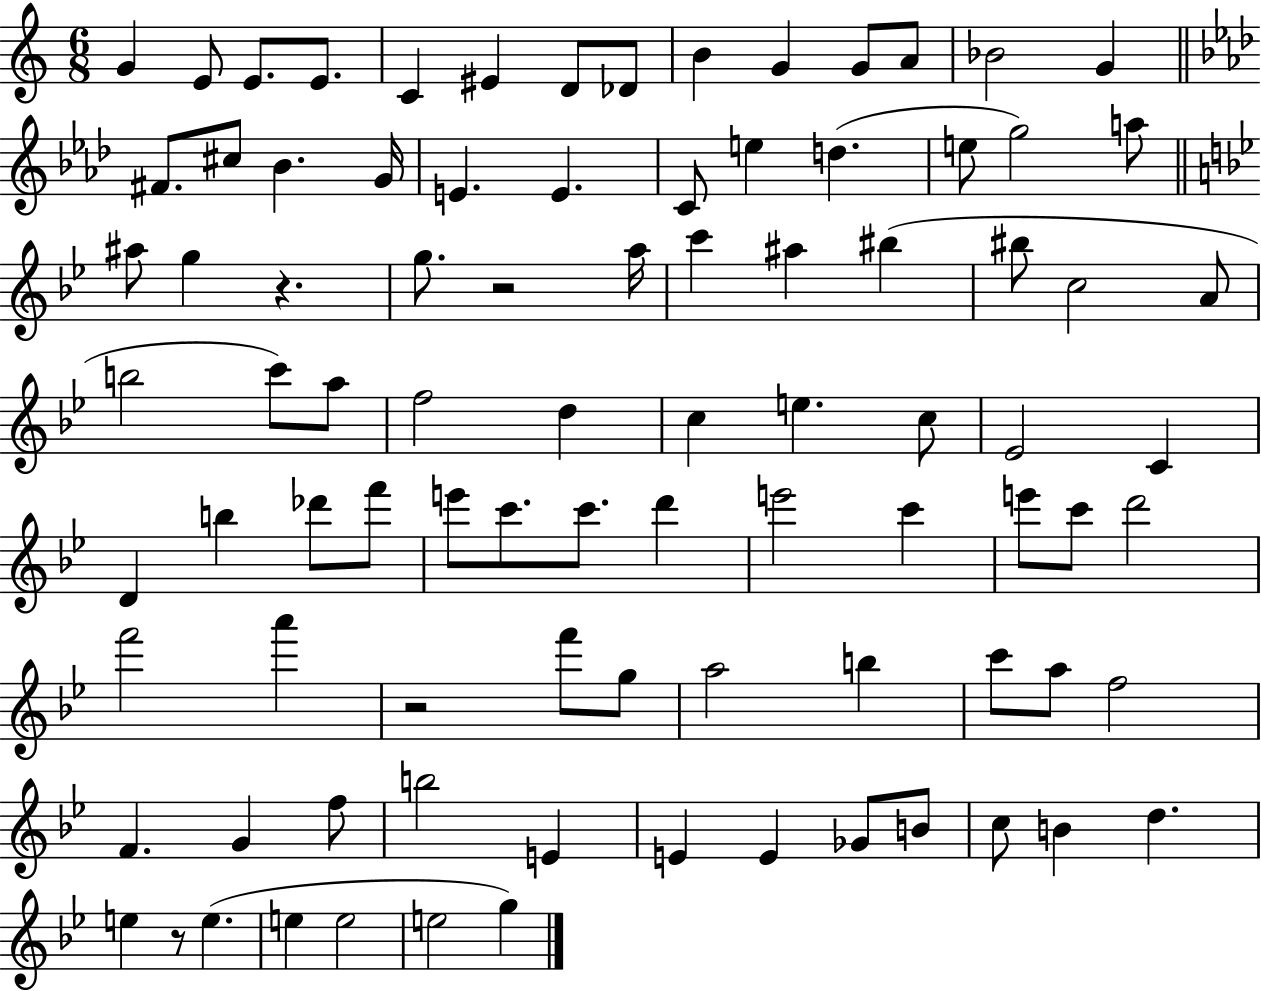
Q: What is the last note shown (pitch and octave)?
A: G5